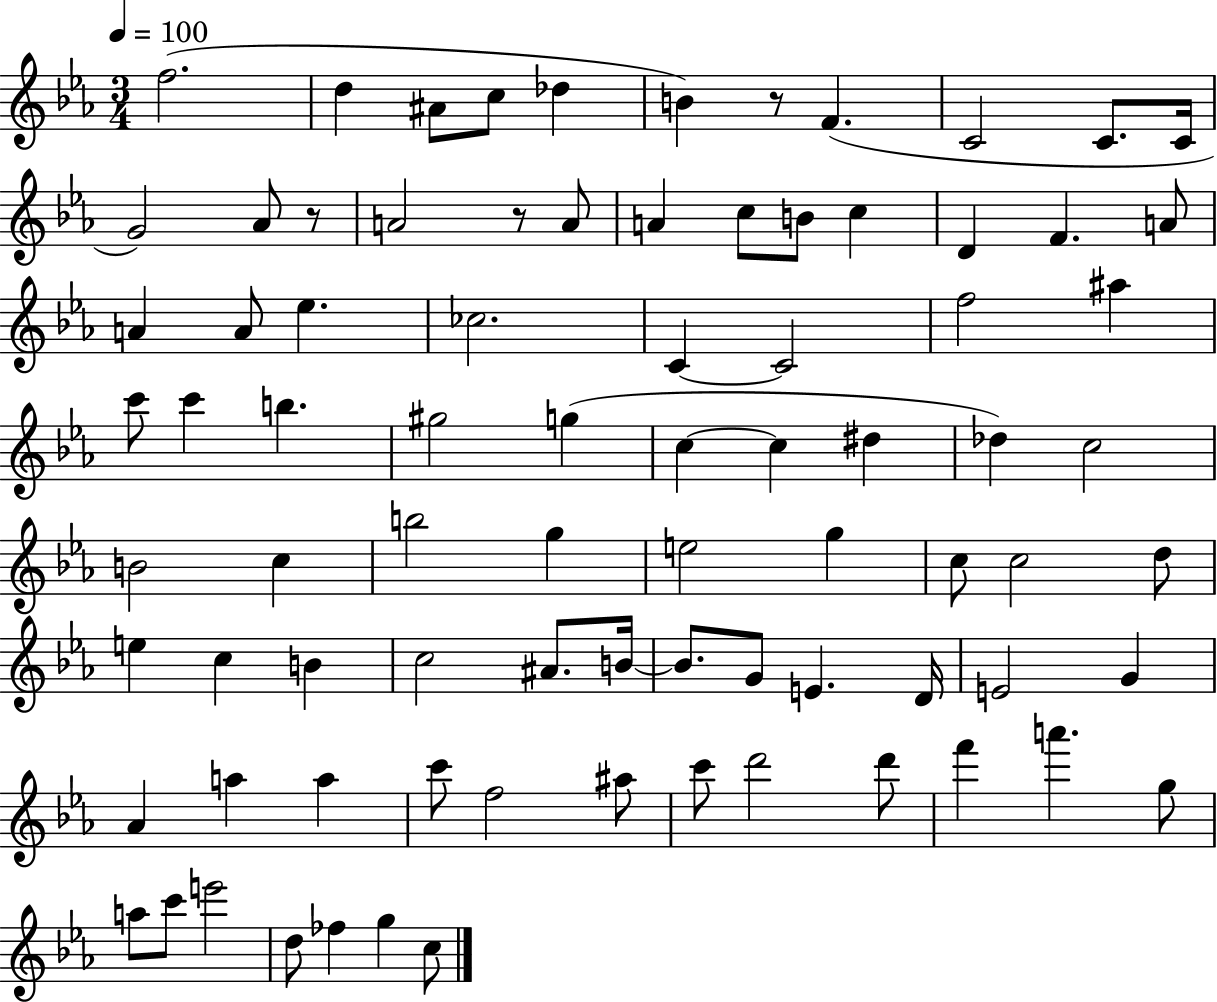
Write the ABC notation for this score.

X:1
T:
M:3/4
L:1/8
Q:1/4=100
K:Eb
(f6 | d2 ^A c _d2 | =B2) z (F3 | C4 C3/2 C/2 |
G4) A z | =A4 z =A | =A2 c =B c2 | D2 F3 =A |
=A2 =A e3 | _c6 | C2- C4 | f4 ^a2 |
c' c'2 =b3 | ^g4 (=g2 | c2- c2 ^d2 | _d2) c4 |
=B4 c2 | =b4 g2 | =e4 g2 | c c4 d |
=e2 c2 =B2 | c4 ^A3/2 =B/2- | =B3/2 G =E3 D/2 | =E4 G2 |
A2 =a2 =a2 | c' f4 ^a | c' d'4 d' | f'2 =a'3 g |
=a c' =e'4 | d _f2 g2 c |]